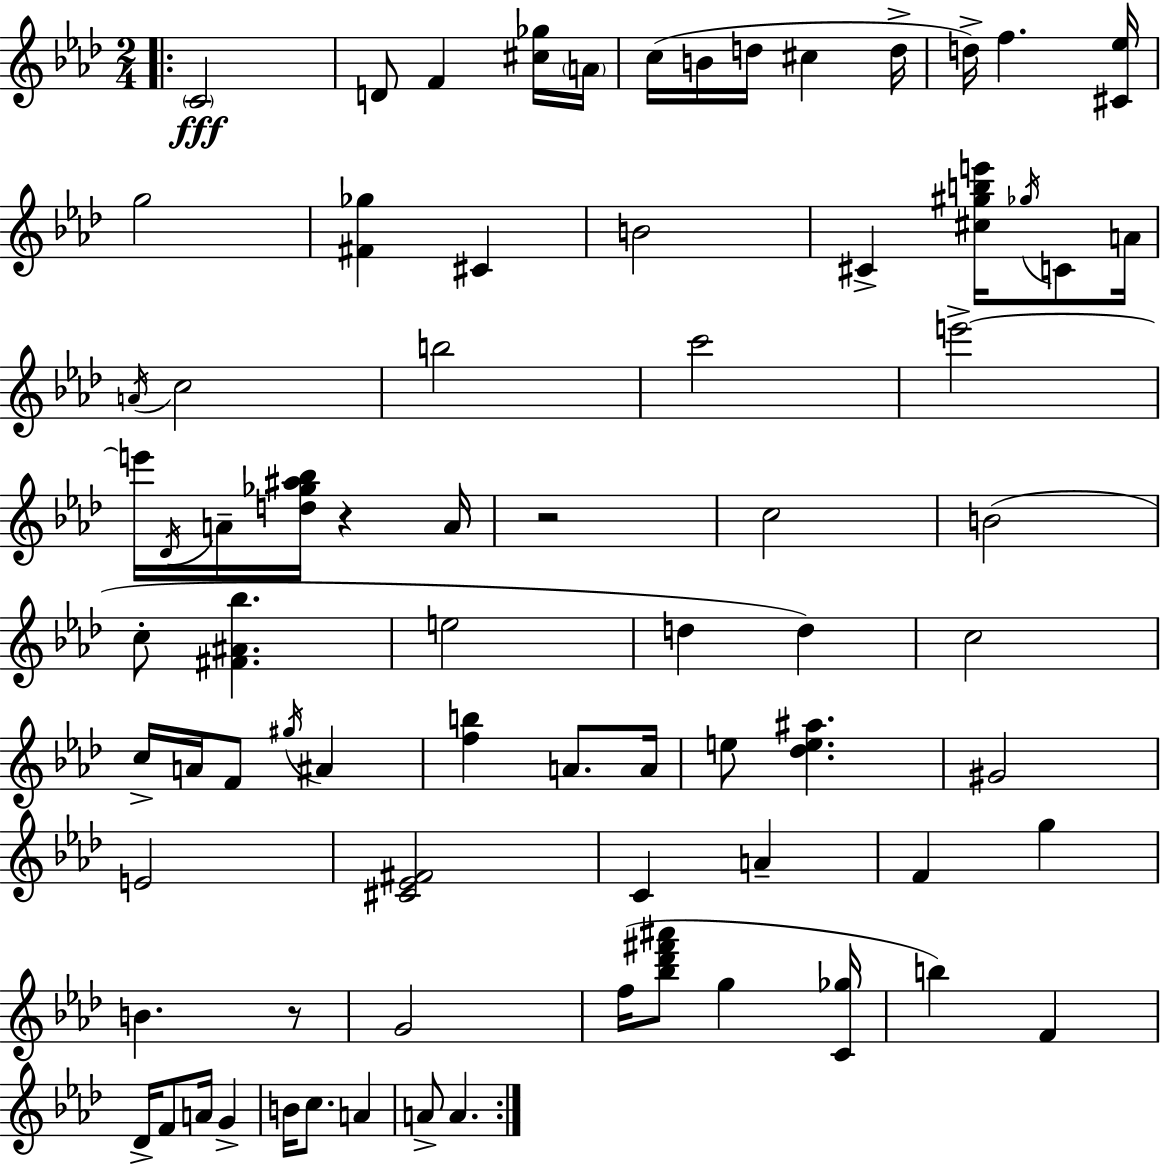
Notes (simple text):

C4/h D4/e F4/q [C#5,Gb5]/s A4/s C5/s B4/s D5/s C#5/q D5/s D5/s F5/q. [C#4,Eb5]/s G5/h [F#4,Gb5]/q C#4/q B4/h C#4/q [C#5,G#5,B5,E6]/s {Gb5/s} C4/e A4/s {A4/s} C5/h B5/h C6/h E6/h E6/s {Db4/s} A4/s [D5,Gb5,A#5,Bb5]/s R/q A4/s R/h C5/h B4/h C5/e [F#4,A#4,Bb5]/q. E5/h D5/q D5/q C5/h C5/s A4/s F4/e {G#5/s} A#4/q [F5,B5]/q A4/e. A4/s E5/e [Db5,E5,A#5]/q. G#4/h E4/h [C#4,Eb4,F#4]/h C4/q A4/q F4/q G5/q B4/q. R/e G4/h F5/s [Bb5,Db6,F#6,A#6]/e G5/q [C4,Gb5]/s B5/q F4/q Db4/s F4/e A4/s G4/q B4/s C5/e. A4/q A4/e A4/q.